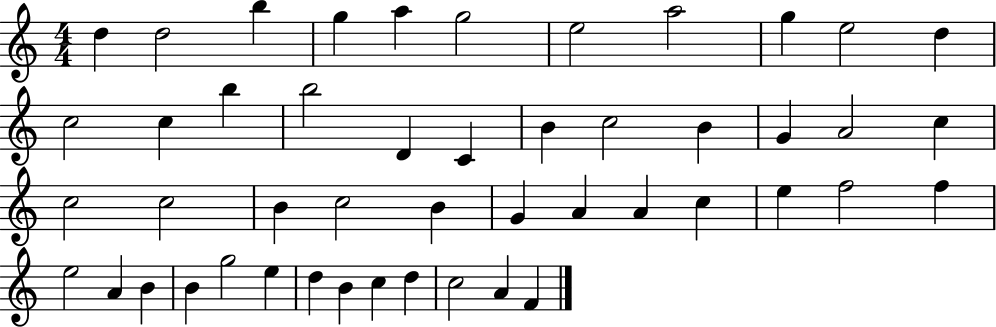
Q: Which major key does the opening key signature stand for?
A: C major